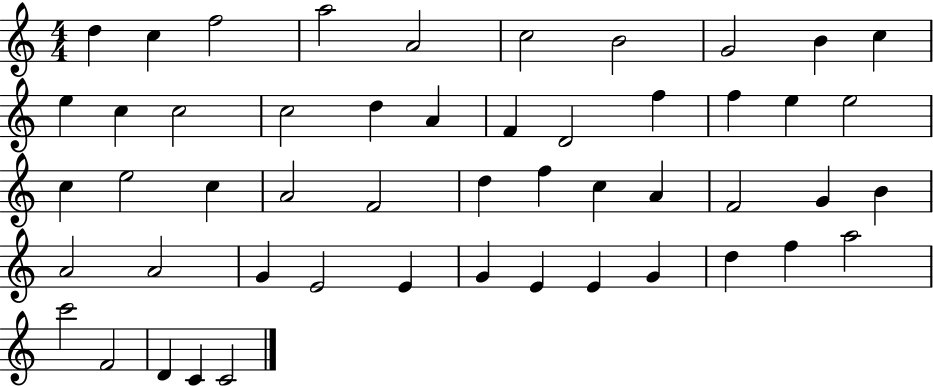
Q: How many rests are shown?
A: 0